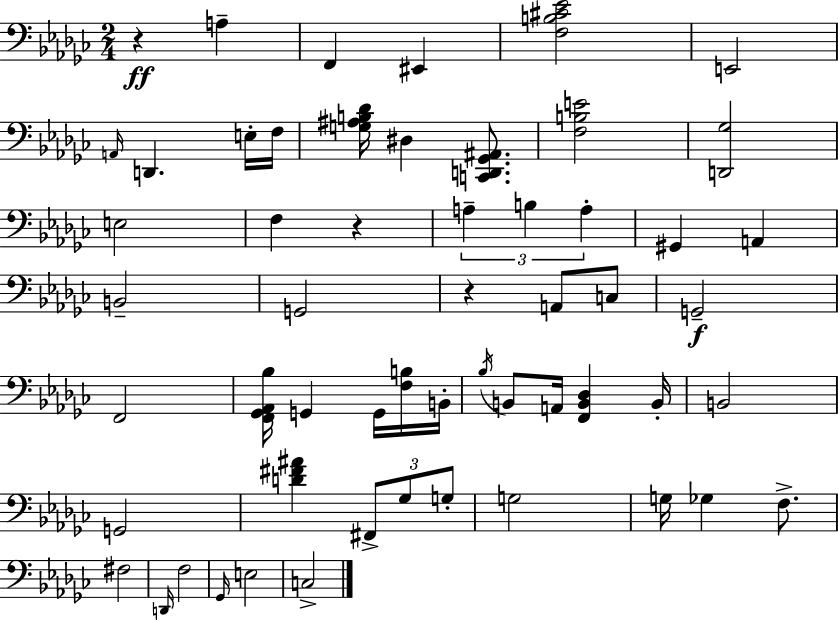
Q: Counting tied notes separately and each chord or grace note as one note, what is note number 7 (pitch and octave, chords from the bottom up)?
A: D2